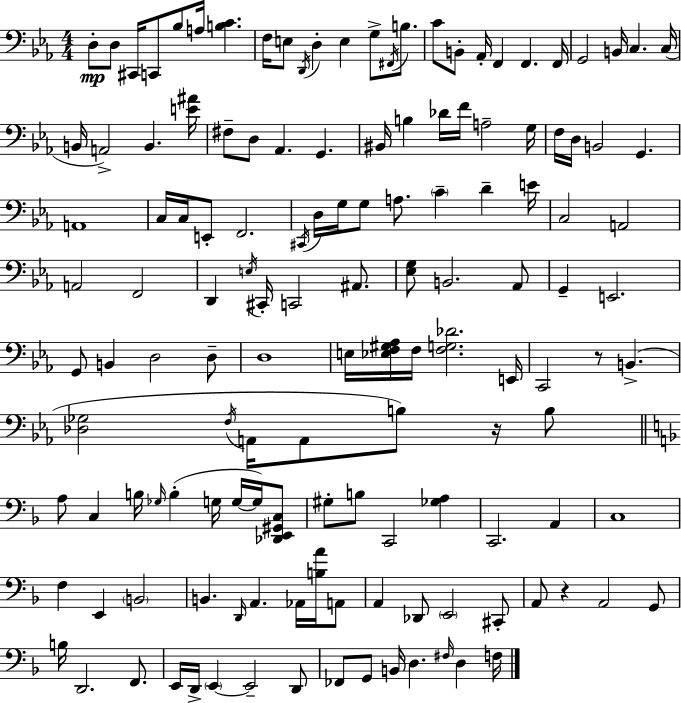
D3/e D3/e C#2/s C2/e Bb3/e A3/s [B3,C4]/q. F3/s E3/e {D2/s} D3/q E3/q G3/e {F#2/s} B3/e. C4/e B2/e Ab2/s F2/q F2/q. F2/s G2/h B2/s C3/q. C3/s B2/s A2/h B2/q. [E4,A#4]/s F#3/e D3/e Ab2/q. G2/q. B#2/s B3/q Db4/s F4/s A3/h G3/s F3/s D3/s B2/h G2/q. A2/w C3/s C3/s E2/e F2/h. {C#2/s} D3/s G3/s G3/e A3/e. C4/q D4/q E4/s C3/h A2/h A2/h F2/h D2/q {E3/s} C#2/s C2/h A#2/e. [Eb3,G3]/e B2/h. Ab2/e G2/q E2/h. G2/e B2/q D3/h D3/e D3/w E3/s [Eb3,F3,G#3,Ab3]/s F3/s [F3,G3,Db4]/h. E2/s C2/h R/e B2/q. [Db3,Gb3]/h {F3/s} A2/s A2/e B3/e R/s B3/e A3/e C3/q B3/s {Gb3/s} B3/q G3/s G3/s G3/s [Db2,E2,G#2,C3]/e G#3/e B3/e C2/h [Gb3,A3]/q C2/h. A2/q C3/w F3/q E2/q B2/h B2/q. {D2/s} A2/q. Ab2/s [B3,A4]/s A2/e A2/q Db2/e E2/h C#2/e A2/e R/q A2/h G2/e B3/s D2/h. F2/e. E2/s D2/s E2/q E2/h D2/e Fb2/e G2/e B2/s D3/q. {F#3/s} D3/q F3/s